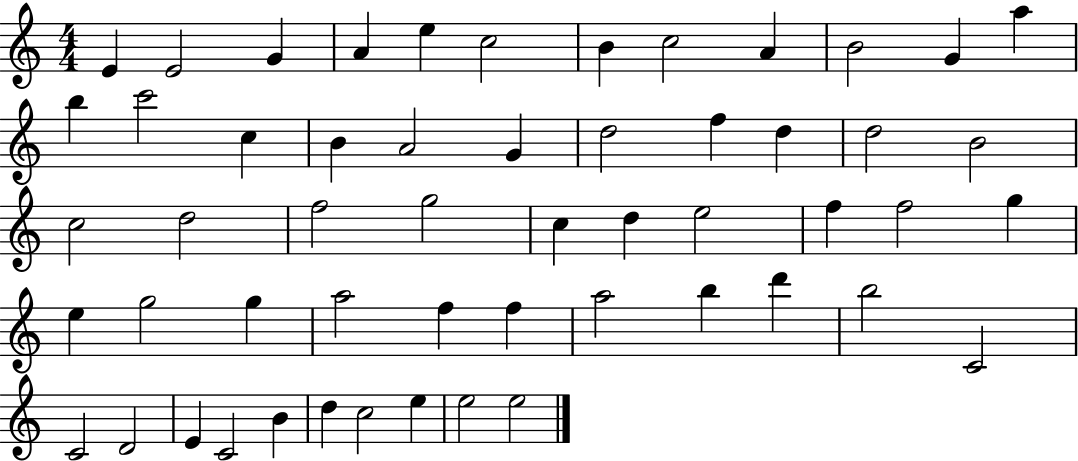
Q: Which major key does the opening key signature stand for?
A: C major